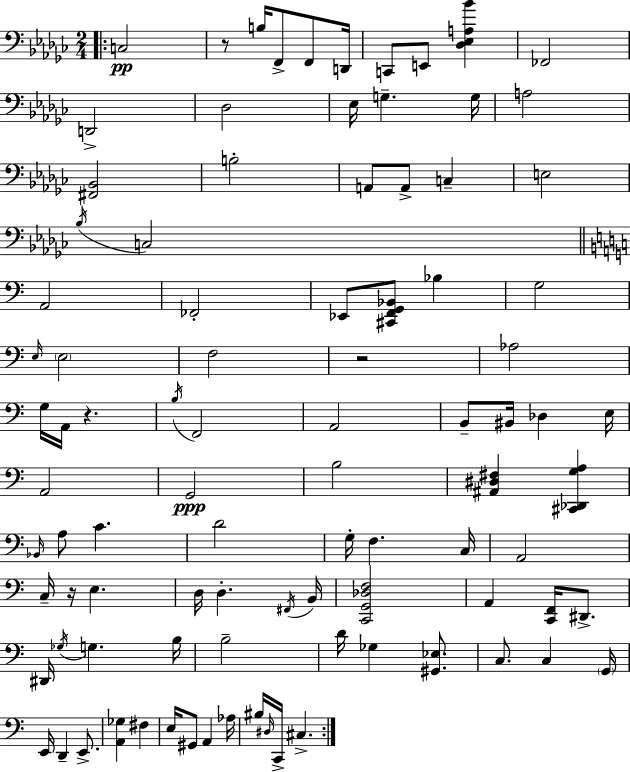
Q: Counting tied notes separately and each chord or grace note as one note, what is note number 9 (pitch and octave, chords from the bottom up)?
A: Fb2